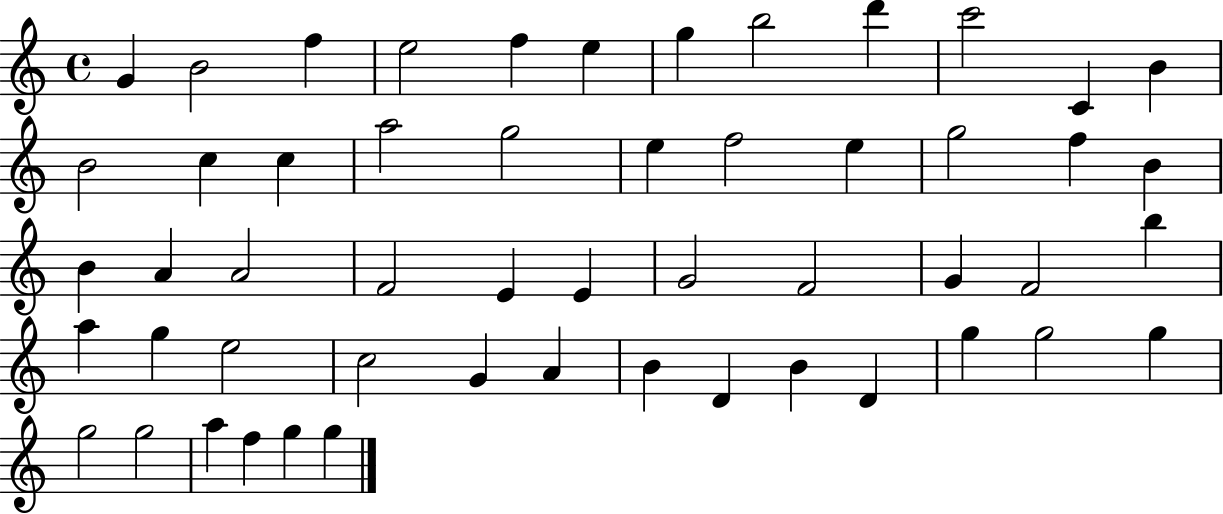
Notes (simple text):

G4/q B4/h F5/q E5/h F5/q E5/q G5/q B5/h D6/q C6/h C4/q B4/q B4/h C5/q C5/q A5/h G5/h E5/q F5/h E5/q G5/h F5/q B4/q B4/q A4/q A4/h F4/h E4/q E4/q G4/h F4/h G4/q F4/h B5/q A5/q G5/q E5/h C5/h G4/q A4/q B4/q D4/q B4/q D4/q G5/q G5/h G5/q G5/h G5/h A5/q F5/q G5/q G5/q